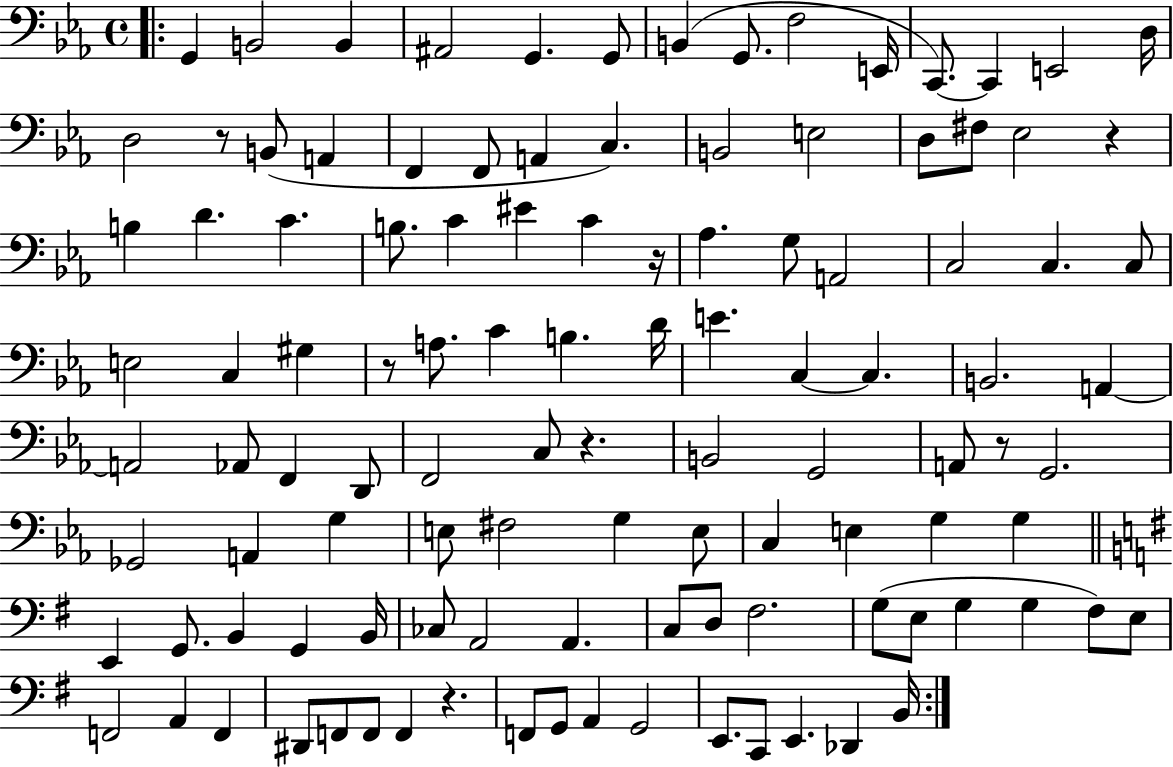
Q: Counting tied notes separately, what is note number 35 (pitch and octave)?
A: G3